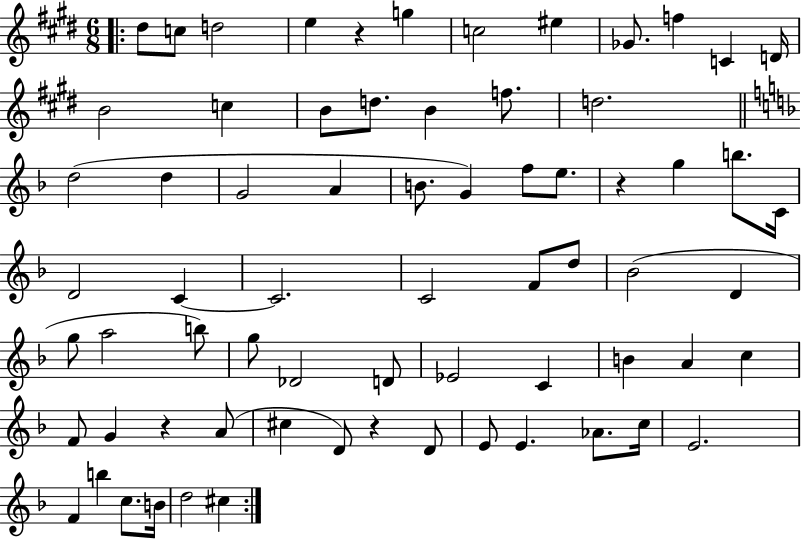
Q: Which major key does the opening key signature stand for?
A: E major